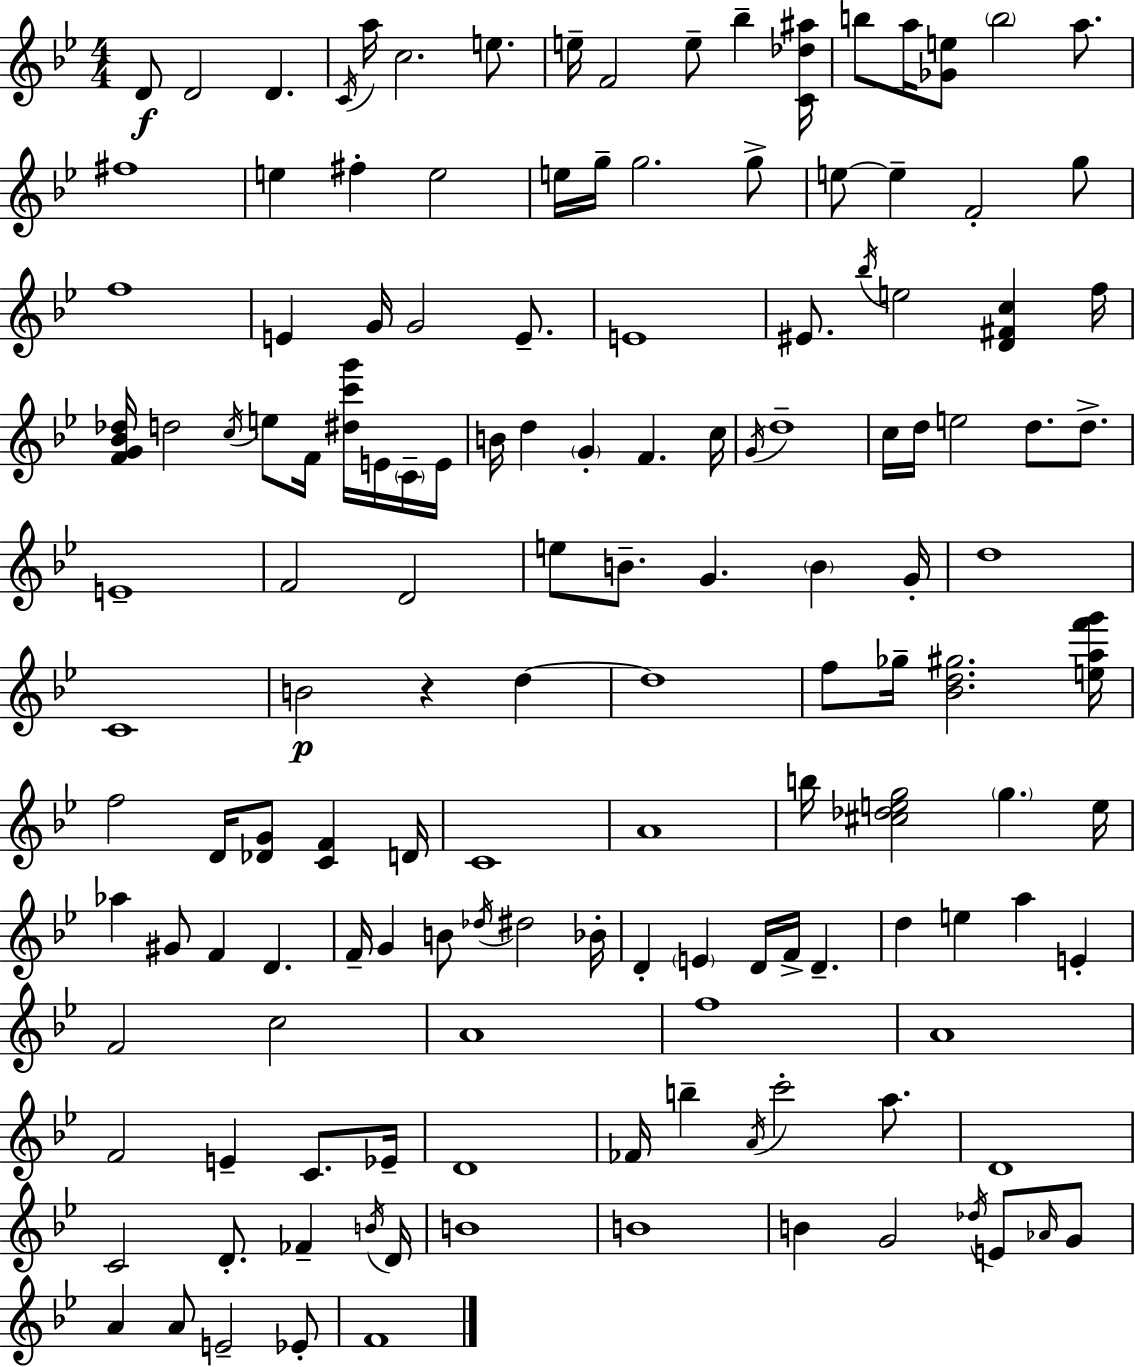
{
  \clef treble
  \numericTimeSignature
  \time 4/4
  \key g \minor
  d'8\f d'2 d'4. | \acciaccatura { c'16 } a''16 c''2. e''8. | e''16-- f'2 e''8-- bes''4-- <c' des'' ais''>16 | b''8 a''16 <ges' e''>8 \parenthesize b''2 a''8. | \break fis''1 | e''4 fis''4-. e''2 | e''16 g''16-- g''2. g''8-> | e''8~ e''4-- f'2-. g''8 | \break f''1 | e'4 g'16 g'2 e'8.-- | e'1 | eis'8. \acciaccatura { bes''16 } e''2 <d' fis' c''>4 f''16 | \break <f' g' bes' des''>16 d''2 \acciaccatura { c''16 } e''8 f'16 <dis'' c''' g'''>16 e'16 \parenthesize c'16-- e'16 | b'16 d''4 \parenthesize g'4-. f'4. c''16 | \acciaccatura { g'16 } d''1-- | c''16 d''16 e''2 d''8. d''8.-> | \break e'1-- | f'2 d'2 | e''8 b'8.-- g'4. \parenthesize b'4 g'16-. | d''1 | \break c'1 | b'2\p r4 d''4~ | d''1 | f''8 ges''16-- <bes' d'' gis''>2. <e'' a'' f''' g'''>16 | \break f''2 d'16 <des' g'>8 <c' f'>4 d'16 | c'1 | a'1 | b''16 <cis'' des'' e'' g''>2 \parenthesize g''4. e''16 | \break aes''4 gis'8 f'4 d'4. | f'16-- g'4 b'8 \acciaccatura { des''16 } dis''2 bes'16-. | d'4-. \parenthesize e'4 d'16 f'16-> d'4.-- | d''4 e''4 a''4 e'4-. | \break f'2 c''2 | a'1 | f''1 | a'1 | \break f'2 e'4-- c'8. ees'16-- | d'1 | fes'16 b''4-- \acciaccatura { a'16 } c'''2-. a''8. | d'1 | \break c'2 d'8.-. fes'4-- \acciaccatura { b'16 } d'16 | b'1 | b'1 | b'4 g'2 \acciaccatura { des''16 } e'8 \grace { aes'16 } g'8 | \break a'4 a'8 e'2-- ees'8-. | f'1 | \bar "|."
}